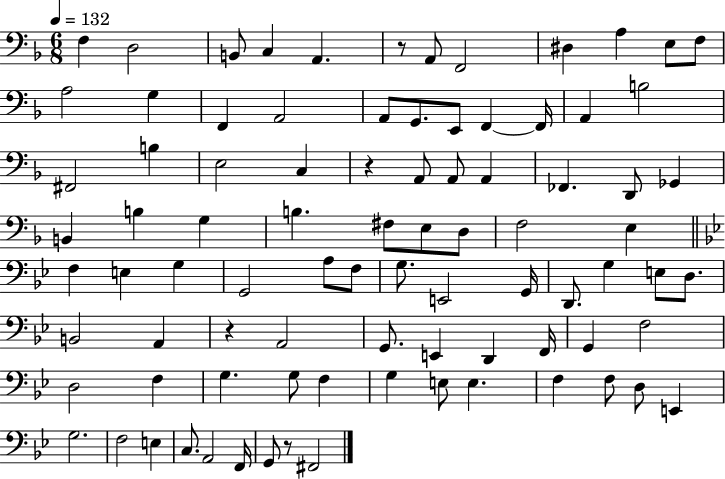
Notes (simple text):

F3/q D3/h B2/e C3/q A2/q. R/e A2/e F2/h D#3/q A3/q E3/e F3/e A3/h G3/q F2/q A2/h A2/e G2/e. E2/e F2/q F2/s A2/q B3/h F#2/h B3/q E3/h C3/q R/q A2/e A2/e A2/q Fb2/q. D2/e Gb2/q B2/q B3/q G3/q B3/q. F#3/e E3/e D3/e F3/h E3/q F3/q E3/q G3/q G2/h A3/e F3/e G3/e. E2/h G2/s D2/e. G3/q E3/e D3/e. B2/h A2/q R/q A2/h G2/e. E2/q D2/q F2/s G2/q F3/h D3/h F3/q G3/q. G3/e F3/q G3/q E3/e E3/q. F3/q F3/e D3/e E2/q G3/h. F3/h E3/q C3/e. A2/h F2/s G2/e R/e F#2/h